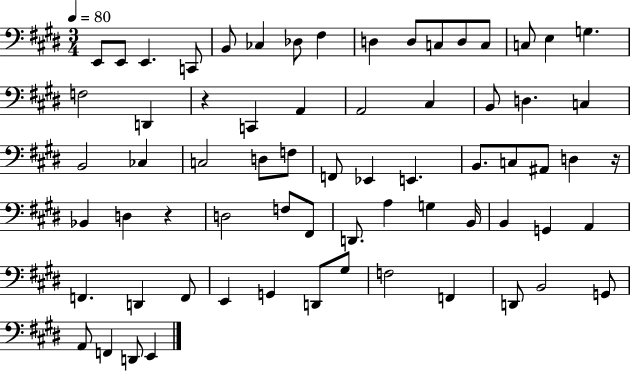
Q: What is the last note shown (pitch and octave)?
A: E2